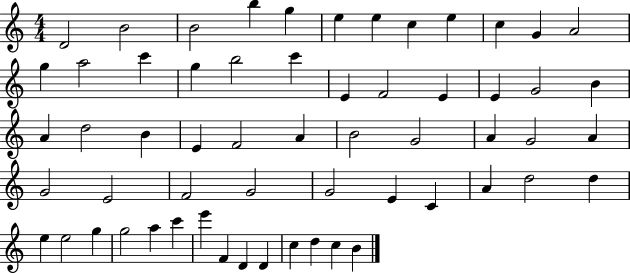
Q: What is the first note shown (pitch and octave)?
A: D4